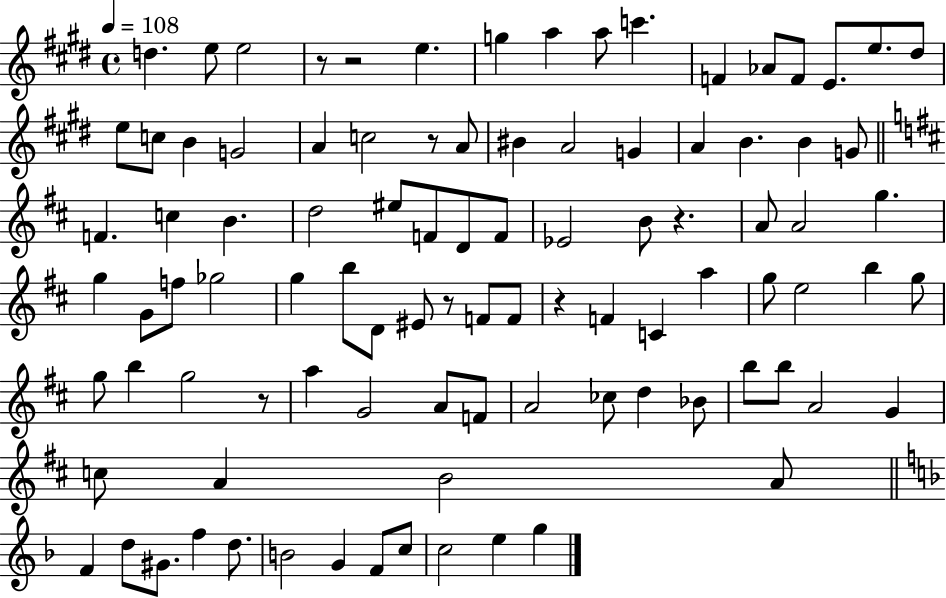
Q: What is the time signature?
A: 4/4